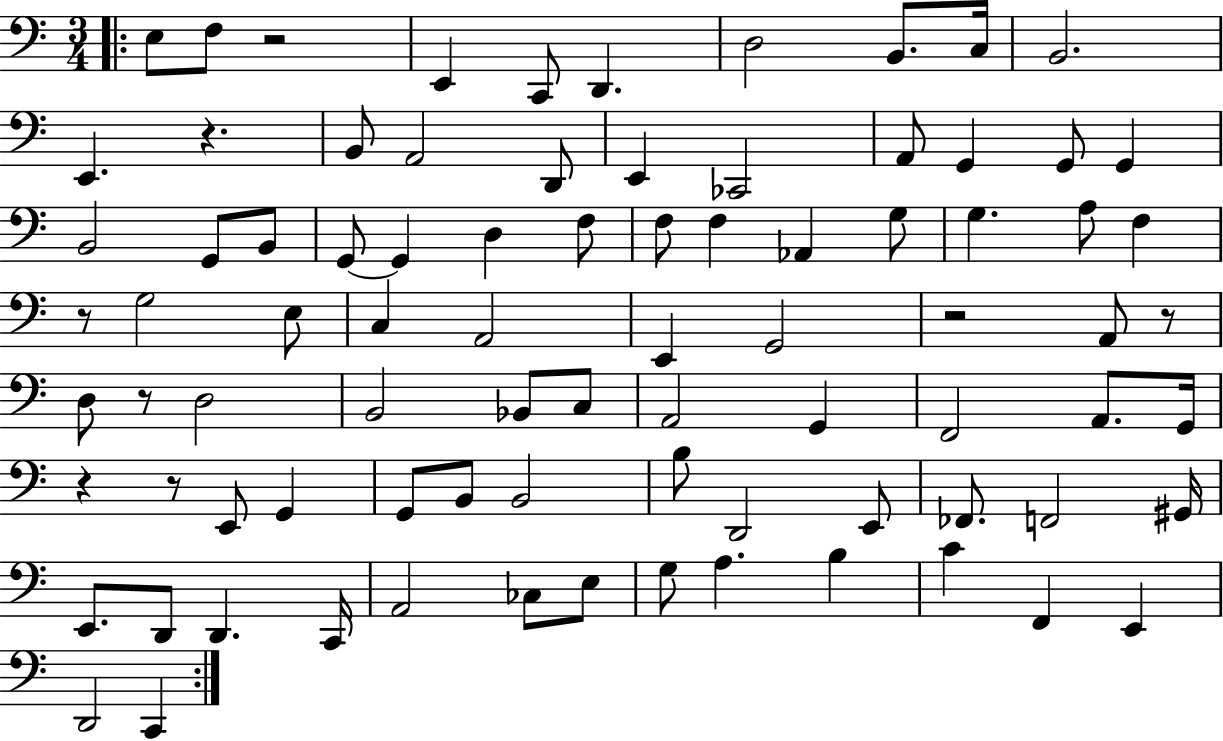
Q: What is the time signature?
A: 3/4